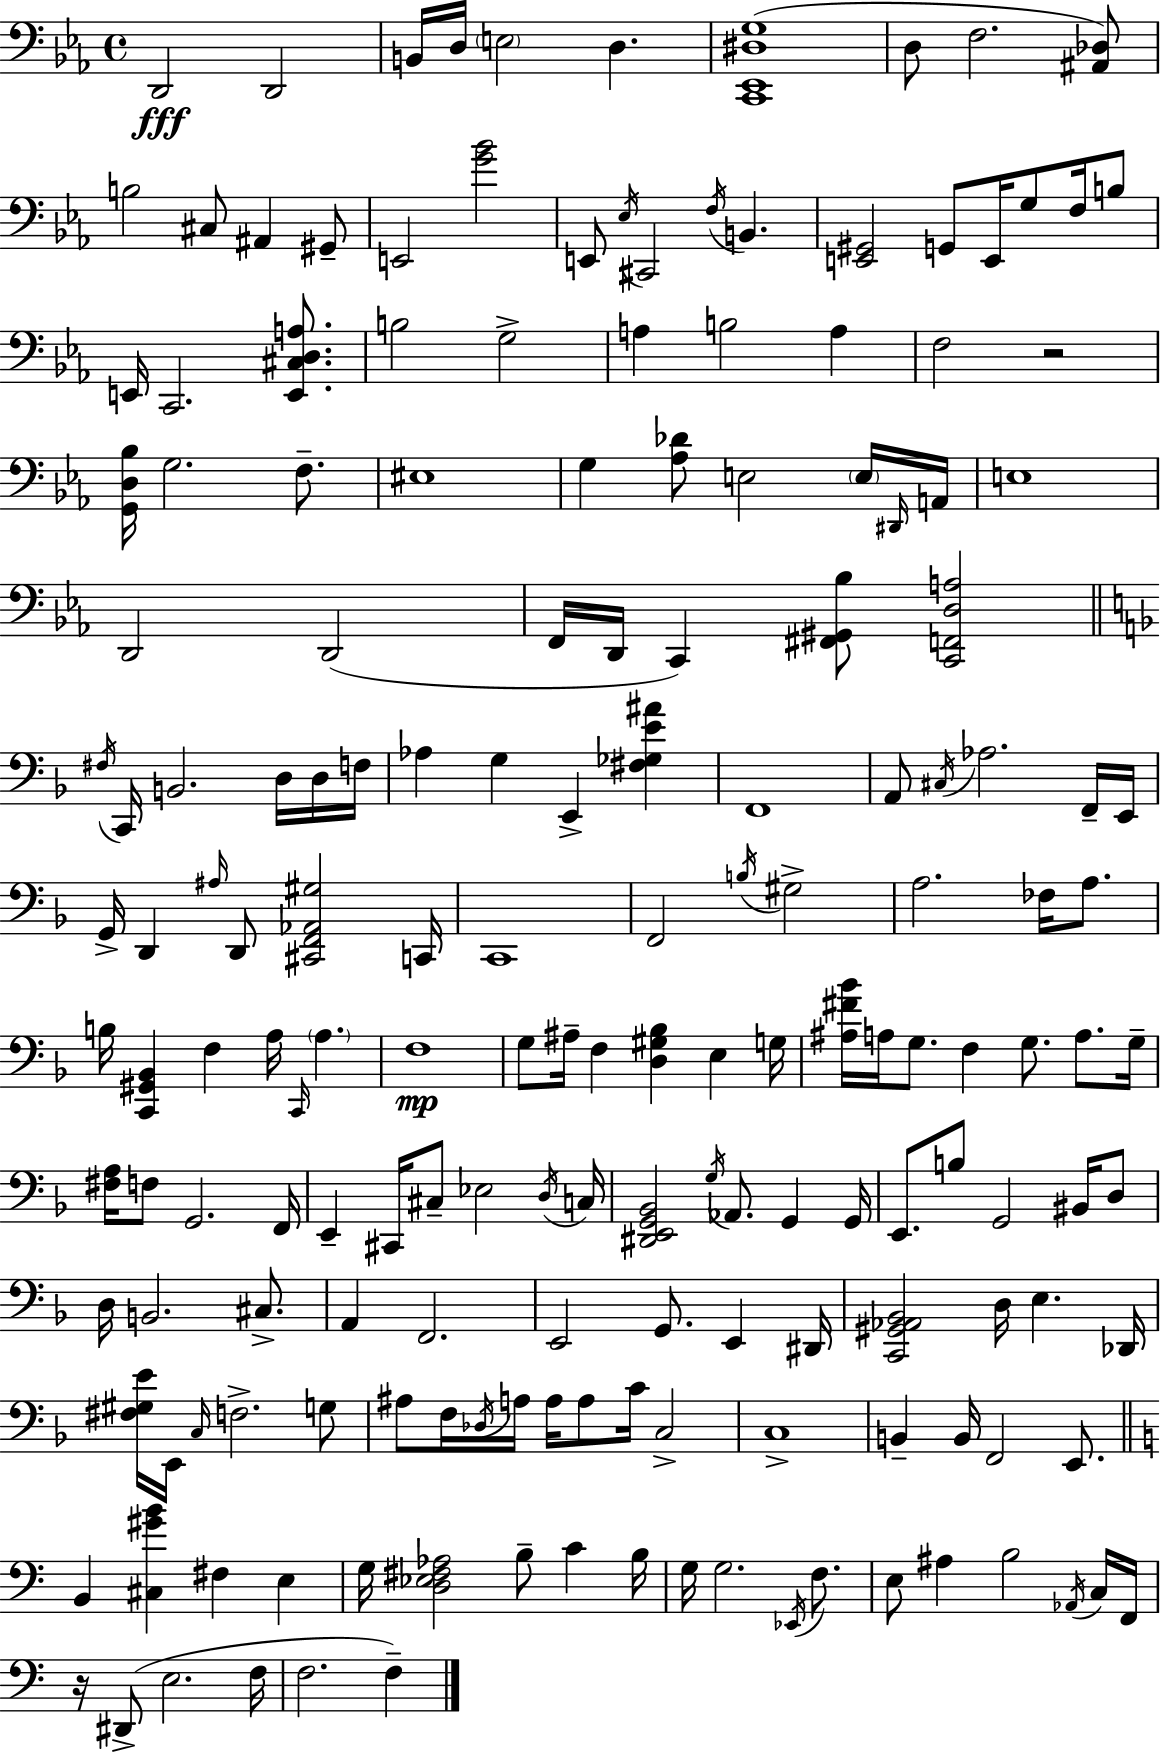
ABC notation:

X:1
T:
M:C
L:1/8
K:Eb clef=bass
!fff!D,,4 D,,4 | =B,,/2 D,/2 =E,4 D,3 | ([C,,E,,^D,G,]8 | D, F,6 [^A,,_D,]) |
=B,4 ^C, ^A,,2 !tenuto!^G,, | =E,,4 [GB]4 | =E,, {/_E,/2} ^C,,4 {/F,/2} =B,,3 | [=E,,^G,,]4 =G,, =E,,/2 =G, F,/2 =B, |
=E,,/2 C,,6 [=E,,^C,D,=A,]3/2 | =B,4 !accent!G,4 | =A,2 =B,4 =A,2 | F,4 z4 |
[G,,D,B,]/2 G,6 !tenuto!F,3/2 | ^E,8 | G,2 [A,_D] =E,4 =E,/2 {^D,,/2} =A,,/2 | =E,8 |
D,,4 (D,,4 | F,,/2 D,,/2 C,,2) [^F,,^G,,B,] [C,,=F,,D,=A,]4 ||
K:F clef=bass
{/^F,/2} C,,/2 =B,,6 D,/2 D,/2 =F,/2 | _A,2 G,2 !accent!E,,2 [^F,_G,E^A]2 | F,,8 | A,, {/^C,/2} _A,6 !tenuto!F,,/2 E,,/2 |
!accent!G,,/2 D,,2 {^A,/2} D,, [^C,,F,,_A,,^G,]4 =C,,/2 | C,,8 | F,,4 {/=B,/2} !accent!^G,4 | A,6 _F,/2 A,3/2 |
=B,/2 [C,,^G,,_B,,]2 F,2 A,/2 {C,,/2} A,3 | !mp!F,8 | G, !tenuto!^A,/2 F,2 [D,^G,B,]2 E,2 =G,/2 | [^A,^FB]/2 =A,/2 G,3/2 =F,2 G,3/2 =A,3/2 !tenuto!G,/2 |
[^F,A,]/2 =F, G,,6 =F,,/2 | !tenuto!E,,2 ^C,,/2 !tenuto!^C, _E,4 {/D,/2} =C,/2 | [^D,,E,,G,,B,,]4 {/G,/2} _A,,3/2 G,,2 G,,/2 | E,,3/2 =B, G,,4 ^B,,/2 D, |
D,/2 =B,,6 !accent!^C,3/2 | A,,2 F,,6 | E,,4 G,,3/2 E,,2 ^D,,/2 | [C,,^G,,_A,,B,,]4 D,/2 E,3 _D,,/2 |
[^F,^G,E]/2 E,,/2 {C,/2} !accent!=F,6 =G, | ^A, F,/2 {/_D,/2} =A,/2 =A,/2 =A, C/2 !accent!C,4 | !accent!C,8 | !tenuto!=B,,2 =B,,/2 F,,4 E,,3/2 ||
K:C clef=bass
B,,2 [^C,^GB]2 ^F,2 E,2 | G,/2 [D,_E,^F,_A,]4 !tenuto!B, C2 B,/2 | G,/2 G,6 {/_E,,/2} F,3/2 | E, ^A,2 B,4 {/_A,,/2} C,/2 F,,/2 |
z/2 (!accent!^D,, E,6 F,/2 | F,6 !tenuto!F,2) |]